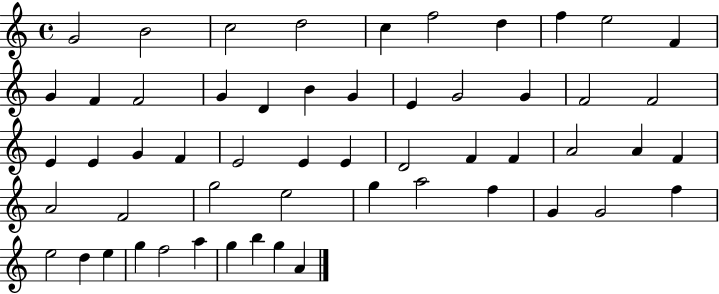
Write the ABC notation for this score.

X:1
T:
M:C
L:1/8
K:C
G4 B4 | c4 d4 | c2 f4 d2 | f2 e4 F2 |
G2 F2 F4 | G2 D2 B2 G2 | E2 G4 G2 | F4 F4 |
E2 E2 G2 F2 | E4 E2 E2 | D4 F2 F2 | A4 A2 F2 |
A4 F4 | g4 e4 | g2 a4 f2 | G2 G4 f2 |
e4 d2 e2 | g2 f4 a2 | g2 b2 g2 A2 |]